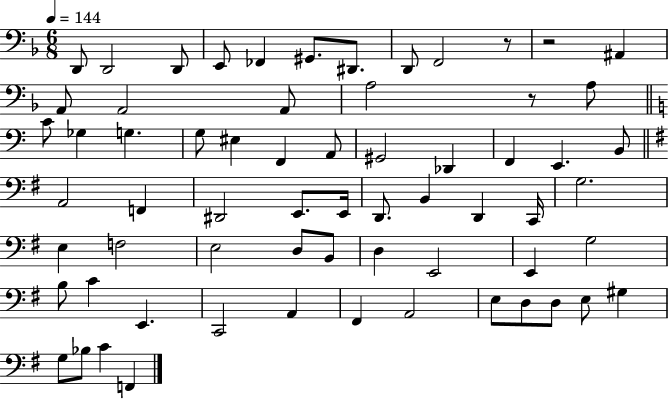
D2/e D2/h D2/e E2/e Fb2/q G#2/e. D#2/e. D2/e F2/h R/e R/h A#2/q A2/e A2/h A2/e A3/h R/e A3/e C4/e Gb3/q G3/q. G3/e E#3/q F2/q A2/e G#2/h Db2/q F2/q E2/q. B2/e A2/h F2/q D#2/h E2/e. E2/s D2/e. B2/q D2/q C2/s G3/h. E3/q F3/h E3/h D3/e B2/e D3/q E2/h E2/q G3/h B3/e C4/q E2/q. C2/h A2/q F#2/q A2/h E3/e D3/e D3/e E3/e G#3/q G3/e Bb3/e C4/q F2/q